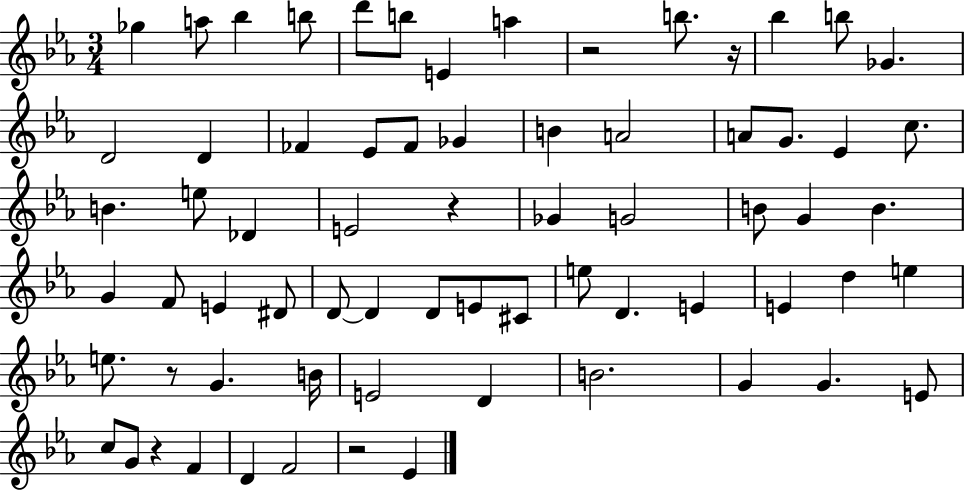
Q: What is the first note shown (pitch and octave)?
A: Gb5